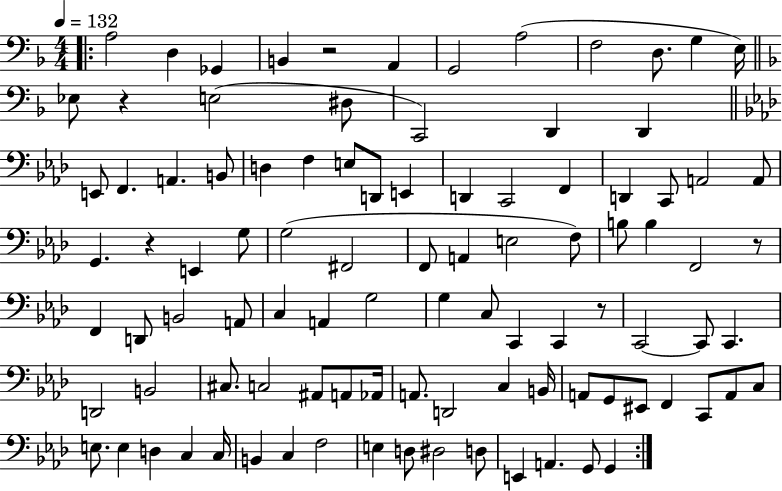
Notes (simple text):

A3/h D3/q Gb2/q B2/q R/h A2/q G2/h A3/h F3/h D3/e. G3/q E3/s Eb3/e R/q E3/h D#3/e C2/h D2/q D2/q E2/e F2/q. A2/q. B2/e D3/q F3/q E3/e D2/e E2/q D2/q C2/h F2/q D2/q C2/e A2/h A2/e G2/q. R/q E2/q G3/e G3/h F#2/h F2/e A2/q E3/h F3/e B3/e B3/q F2/h R/e F2/q D2/e B2/h A2/e C3/q A2/q G3/h G3/q C3/e C2/q C2/q R/e C2/h C2/e C2/q. D2/h B2/h C#3/e. C3/h A#2/e A2/e Ab2/s A2/e. D2/h C3/q B2/s A2/e G2/e E#2/e F2/q C2/e A2/e C3/e E3/e. E3/q D3/q C3/q C3/s B2/q C3/q F3/h E3/q D3/e D#3/h D3/e E2/q A2/q. G2/e G2/q